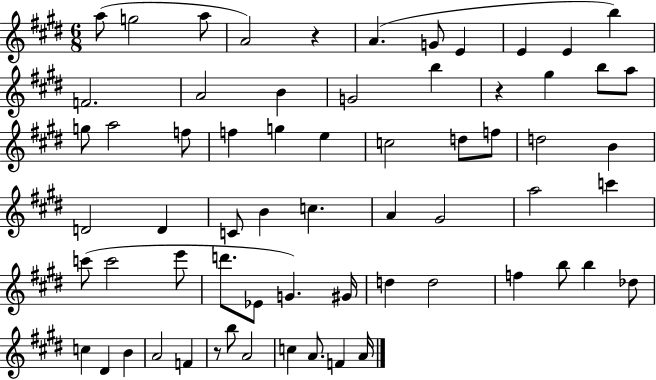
A5/e G5/h A5/e A4/h R/q A4/q. G4/e E4/q E4/q E4/q B5/q F4/h. A4/h B4/q G4/h B5/q R/q G#5/q B5/e A5/e G5/e A5/h F5/e F5/q G5/q E5/q C5/h D5/e F5/e D5/h B4/q D4/h D4/q C4/e B4/q C5/q. A4/q G#4/h A5/h C6/q C6/e C6/h E6/e D6/e. Eb4/e G4/q. G#4/s D5/q D5/h F5/q B5/e B5/q Db5/e C5/q D#4/q B4/q A4/h F4/q R/e B5/e A4/h C5/q A4/e. F4/q A4/s